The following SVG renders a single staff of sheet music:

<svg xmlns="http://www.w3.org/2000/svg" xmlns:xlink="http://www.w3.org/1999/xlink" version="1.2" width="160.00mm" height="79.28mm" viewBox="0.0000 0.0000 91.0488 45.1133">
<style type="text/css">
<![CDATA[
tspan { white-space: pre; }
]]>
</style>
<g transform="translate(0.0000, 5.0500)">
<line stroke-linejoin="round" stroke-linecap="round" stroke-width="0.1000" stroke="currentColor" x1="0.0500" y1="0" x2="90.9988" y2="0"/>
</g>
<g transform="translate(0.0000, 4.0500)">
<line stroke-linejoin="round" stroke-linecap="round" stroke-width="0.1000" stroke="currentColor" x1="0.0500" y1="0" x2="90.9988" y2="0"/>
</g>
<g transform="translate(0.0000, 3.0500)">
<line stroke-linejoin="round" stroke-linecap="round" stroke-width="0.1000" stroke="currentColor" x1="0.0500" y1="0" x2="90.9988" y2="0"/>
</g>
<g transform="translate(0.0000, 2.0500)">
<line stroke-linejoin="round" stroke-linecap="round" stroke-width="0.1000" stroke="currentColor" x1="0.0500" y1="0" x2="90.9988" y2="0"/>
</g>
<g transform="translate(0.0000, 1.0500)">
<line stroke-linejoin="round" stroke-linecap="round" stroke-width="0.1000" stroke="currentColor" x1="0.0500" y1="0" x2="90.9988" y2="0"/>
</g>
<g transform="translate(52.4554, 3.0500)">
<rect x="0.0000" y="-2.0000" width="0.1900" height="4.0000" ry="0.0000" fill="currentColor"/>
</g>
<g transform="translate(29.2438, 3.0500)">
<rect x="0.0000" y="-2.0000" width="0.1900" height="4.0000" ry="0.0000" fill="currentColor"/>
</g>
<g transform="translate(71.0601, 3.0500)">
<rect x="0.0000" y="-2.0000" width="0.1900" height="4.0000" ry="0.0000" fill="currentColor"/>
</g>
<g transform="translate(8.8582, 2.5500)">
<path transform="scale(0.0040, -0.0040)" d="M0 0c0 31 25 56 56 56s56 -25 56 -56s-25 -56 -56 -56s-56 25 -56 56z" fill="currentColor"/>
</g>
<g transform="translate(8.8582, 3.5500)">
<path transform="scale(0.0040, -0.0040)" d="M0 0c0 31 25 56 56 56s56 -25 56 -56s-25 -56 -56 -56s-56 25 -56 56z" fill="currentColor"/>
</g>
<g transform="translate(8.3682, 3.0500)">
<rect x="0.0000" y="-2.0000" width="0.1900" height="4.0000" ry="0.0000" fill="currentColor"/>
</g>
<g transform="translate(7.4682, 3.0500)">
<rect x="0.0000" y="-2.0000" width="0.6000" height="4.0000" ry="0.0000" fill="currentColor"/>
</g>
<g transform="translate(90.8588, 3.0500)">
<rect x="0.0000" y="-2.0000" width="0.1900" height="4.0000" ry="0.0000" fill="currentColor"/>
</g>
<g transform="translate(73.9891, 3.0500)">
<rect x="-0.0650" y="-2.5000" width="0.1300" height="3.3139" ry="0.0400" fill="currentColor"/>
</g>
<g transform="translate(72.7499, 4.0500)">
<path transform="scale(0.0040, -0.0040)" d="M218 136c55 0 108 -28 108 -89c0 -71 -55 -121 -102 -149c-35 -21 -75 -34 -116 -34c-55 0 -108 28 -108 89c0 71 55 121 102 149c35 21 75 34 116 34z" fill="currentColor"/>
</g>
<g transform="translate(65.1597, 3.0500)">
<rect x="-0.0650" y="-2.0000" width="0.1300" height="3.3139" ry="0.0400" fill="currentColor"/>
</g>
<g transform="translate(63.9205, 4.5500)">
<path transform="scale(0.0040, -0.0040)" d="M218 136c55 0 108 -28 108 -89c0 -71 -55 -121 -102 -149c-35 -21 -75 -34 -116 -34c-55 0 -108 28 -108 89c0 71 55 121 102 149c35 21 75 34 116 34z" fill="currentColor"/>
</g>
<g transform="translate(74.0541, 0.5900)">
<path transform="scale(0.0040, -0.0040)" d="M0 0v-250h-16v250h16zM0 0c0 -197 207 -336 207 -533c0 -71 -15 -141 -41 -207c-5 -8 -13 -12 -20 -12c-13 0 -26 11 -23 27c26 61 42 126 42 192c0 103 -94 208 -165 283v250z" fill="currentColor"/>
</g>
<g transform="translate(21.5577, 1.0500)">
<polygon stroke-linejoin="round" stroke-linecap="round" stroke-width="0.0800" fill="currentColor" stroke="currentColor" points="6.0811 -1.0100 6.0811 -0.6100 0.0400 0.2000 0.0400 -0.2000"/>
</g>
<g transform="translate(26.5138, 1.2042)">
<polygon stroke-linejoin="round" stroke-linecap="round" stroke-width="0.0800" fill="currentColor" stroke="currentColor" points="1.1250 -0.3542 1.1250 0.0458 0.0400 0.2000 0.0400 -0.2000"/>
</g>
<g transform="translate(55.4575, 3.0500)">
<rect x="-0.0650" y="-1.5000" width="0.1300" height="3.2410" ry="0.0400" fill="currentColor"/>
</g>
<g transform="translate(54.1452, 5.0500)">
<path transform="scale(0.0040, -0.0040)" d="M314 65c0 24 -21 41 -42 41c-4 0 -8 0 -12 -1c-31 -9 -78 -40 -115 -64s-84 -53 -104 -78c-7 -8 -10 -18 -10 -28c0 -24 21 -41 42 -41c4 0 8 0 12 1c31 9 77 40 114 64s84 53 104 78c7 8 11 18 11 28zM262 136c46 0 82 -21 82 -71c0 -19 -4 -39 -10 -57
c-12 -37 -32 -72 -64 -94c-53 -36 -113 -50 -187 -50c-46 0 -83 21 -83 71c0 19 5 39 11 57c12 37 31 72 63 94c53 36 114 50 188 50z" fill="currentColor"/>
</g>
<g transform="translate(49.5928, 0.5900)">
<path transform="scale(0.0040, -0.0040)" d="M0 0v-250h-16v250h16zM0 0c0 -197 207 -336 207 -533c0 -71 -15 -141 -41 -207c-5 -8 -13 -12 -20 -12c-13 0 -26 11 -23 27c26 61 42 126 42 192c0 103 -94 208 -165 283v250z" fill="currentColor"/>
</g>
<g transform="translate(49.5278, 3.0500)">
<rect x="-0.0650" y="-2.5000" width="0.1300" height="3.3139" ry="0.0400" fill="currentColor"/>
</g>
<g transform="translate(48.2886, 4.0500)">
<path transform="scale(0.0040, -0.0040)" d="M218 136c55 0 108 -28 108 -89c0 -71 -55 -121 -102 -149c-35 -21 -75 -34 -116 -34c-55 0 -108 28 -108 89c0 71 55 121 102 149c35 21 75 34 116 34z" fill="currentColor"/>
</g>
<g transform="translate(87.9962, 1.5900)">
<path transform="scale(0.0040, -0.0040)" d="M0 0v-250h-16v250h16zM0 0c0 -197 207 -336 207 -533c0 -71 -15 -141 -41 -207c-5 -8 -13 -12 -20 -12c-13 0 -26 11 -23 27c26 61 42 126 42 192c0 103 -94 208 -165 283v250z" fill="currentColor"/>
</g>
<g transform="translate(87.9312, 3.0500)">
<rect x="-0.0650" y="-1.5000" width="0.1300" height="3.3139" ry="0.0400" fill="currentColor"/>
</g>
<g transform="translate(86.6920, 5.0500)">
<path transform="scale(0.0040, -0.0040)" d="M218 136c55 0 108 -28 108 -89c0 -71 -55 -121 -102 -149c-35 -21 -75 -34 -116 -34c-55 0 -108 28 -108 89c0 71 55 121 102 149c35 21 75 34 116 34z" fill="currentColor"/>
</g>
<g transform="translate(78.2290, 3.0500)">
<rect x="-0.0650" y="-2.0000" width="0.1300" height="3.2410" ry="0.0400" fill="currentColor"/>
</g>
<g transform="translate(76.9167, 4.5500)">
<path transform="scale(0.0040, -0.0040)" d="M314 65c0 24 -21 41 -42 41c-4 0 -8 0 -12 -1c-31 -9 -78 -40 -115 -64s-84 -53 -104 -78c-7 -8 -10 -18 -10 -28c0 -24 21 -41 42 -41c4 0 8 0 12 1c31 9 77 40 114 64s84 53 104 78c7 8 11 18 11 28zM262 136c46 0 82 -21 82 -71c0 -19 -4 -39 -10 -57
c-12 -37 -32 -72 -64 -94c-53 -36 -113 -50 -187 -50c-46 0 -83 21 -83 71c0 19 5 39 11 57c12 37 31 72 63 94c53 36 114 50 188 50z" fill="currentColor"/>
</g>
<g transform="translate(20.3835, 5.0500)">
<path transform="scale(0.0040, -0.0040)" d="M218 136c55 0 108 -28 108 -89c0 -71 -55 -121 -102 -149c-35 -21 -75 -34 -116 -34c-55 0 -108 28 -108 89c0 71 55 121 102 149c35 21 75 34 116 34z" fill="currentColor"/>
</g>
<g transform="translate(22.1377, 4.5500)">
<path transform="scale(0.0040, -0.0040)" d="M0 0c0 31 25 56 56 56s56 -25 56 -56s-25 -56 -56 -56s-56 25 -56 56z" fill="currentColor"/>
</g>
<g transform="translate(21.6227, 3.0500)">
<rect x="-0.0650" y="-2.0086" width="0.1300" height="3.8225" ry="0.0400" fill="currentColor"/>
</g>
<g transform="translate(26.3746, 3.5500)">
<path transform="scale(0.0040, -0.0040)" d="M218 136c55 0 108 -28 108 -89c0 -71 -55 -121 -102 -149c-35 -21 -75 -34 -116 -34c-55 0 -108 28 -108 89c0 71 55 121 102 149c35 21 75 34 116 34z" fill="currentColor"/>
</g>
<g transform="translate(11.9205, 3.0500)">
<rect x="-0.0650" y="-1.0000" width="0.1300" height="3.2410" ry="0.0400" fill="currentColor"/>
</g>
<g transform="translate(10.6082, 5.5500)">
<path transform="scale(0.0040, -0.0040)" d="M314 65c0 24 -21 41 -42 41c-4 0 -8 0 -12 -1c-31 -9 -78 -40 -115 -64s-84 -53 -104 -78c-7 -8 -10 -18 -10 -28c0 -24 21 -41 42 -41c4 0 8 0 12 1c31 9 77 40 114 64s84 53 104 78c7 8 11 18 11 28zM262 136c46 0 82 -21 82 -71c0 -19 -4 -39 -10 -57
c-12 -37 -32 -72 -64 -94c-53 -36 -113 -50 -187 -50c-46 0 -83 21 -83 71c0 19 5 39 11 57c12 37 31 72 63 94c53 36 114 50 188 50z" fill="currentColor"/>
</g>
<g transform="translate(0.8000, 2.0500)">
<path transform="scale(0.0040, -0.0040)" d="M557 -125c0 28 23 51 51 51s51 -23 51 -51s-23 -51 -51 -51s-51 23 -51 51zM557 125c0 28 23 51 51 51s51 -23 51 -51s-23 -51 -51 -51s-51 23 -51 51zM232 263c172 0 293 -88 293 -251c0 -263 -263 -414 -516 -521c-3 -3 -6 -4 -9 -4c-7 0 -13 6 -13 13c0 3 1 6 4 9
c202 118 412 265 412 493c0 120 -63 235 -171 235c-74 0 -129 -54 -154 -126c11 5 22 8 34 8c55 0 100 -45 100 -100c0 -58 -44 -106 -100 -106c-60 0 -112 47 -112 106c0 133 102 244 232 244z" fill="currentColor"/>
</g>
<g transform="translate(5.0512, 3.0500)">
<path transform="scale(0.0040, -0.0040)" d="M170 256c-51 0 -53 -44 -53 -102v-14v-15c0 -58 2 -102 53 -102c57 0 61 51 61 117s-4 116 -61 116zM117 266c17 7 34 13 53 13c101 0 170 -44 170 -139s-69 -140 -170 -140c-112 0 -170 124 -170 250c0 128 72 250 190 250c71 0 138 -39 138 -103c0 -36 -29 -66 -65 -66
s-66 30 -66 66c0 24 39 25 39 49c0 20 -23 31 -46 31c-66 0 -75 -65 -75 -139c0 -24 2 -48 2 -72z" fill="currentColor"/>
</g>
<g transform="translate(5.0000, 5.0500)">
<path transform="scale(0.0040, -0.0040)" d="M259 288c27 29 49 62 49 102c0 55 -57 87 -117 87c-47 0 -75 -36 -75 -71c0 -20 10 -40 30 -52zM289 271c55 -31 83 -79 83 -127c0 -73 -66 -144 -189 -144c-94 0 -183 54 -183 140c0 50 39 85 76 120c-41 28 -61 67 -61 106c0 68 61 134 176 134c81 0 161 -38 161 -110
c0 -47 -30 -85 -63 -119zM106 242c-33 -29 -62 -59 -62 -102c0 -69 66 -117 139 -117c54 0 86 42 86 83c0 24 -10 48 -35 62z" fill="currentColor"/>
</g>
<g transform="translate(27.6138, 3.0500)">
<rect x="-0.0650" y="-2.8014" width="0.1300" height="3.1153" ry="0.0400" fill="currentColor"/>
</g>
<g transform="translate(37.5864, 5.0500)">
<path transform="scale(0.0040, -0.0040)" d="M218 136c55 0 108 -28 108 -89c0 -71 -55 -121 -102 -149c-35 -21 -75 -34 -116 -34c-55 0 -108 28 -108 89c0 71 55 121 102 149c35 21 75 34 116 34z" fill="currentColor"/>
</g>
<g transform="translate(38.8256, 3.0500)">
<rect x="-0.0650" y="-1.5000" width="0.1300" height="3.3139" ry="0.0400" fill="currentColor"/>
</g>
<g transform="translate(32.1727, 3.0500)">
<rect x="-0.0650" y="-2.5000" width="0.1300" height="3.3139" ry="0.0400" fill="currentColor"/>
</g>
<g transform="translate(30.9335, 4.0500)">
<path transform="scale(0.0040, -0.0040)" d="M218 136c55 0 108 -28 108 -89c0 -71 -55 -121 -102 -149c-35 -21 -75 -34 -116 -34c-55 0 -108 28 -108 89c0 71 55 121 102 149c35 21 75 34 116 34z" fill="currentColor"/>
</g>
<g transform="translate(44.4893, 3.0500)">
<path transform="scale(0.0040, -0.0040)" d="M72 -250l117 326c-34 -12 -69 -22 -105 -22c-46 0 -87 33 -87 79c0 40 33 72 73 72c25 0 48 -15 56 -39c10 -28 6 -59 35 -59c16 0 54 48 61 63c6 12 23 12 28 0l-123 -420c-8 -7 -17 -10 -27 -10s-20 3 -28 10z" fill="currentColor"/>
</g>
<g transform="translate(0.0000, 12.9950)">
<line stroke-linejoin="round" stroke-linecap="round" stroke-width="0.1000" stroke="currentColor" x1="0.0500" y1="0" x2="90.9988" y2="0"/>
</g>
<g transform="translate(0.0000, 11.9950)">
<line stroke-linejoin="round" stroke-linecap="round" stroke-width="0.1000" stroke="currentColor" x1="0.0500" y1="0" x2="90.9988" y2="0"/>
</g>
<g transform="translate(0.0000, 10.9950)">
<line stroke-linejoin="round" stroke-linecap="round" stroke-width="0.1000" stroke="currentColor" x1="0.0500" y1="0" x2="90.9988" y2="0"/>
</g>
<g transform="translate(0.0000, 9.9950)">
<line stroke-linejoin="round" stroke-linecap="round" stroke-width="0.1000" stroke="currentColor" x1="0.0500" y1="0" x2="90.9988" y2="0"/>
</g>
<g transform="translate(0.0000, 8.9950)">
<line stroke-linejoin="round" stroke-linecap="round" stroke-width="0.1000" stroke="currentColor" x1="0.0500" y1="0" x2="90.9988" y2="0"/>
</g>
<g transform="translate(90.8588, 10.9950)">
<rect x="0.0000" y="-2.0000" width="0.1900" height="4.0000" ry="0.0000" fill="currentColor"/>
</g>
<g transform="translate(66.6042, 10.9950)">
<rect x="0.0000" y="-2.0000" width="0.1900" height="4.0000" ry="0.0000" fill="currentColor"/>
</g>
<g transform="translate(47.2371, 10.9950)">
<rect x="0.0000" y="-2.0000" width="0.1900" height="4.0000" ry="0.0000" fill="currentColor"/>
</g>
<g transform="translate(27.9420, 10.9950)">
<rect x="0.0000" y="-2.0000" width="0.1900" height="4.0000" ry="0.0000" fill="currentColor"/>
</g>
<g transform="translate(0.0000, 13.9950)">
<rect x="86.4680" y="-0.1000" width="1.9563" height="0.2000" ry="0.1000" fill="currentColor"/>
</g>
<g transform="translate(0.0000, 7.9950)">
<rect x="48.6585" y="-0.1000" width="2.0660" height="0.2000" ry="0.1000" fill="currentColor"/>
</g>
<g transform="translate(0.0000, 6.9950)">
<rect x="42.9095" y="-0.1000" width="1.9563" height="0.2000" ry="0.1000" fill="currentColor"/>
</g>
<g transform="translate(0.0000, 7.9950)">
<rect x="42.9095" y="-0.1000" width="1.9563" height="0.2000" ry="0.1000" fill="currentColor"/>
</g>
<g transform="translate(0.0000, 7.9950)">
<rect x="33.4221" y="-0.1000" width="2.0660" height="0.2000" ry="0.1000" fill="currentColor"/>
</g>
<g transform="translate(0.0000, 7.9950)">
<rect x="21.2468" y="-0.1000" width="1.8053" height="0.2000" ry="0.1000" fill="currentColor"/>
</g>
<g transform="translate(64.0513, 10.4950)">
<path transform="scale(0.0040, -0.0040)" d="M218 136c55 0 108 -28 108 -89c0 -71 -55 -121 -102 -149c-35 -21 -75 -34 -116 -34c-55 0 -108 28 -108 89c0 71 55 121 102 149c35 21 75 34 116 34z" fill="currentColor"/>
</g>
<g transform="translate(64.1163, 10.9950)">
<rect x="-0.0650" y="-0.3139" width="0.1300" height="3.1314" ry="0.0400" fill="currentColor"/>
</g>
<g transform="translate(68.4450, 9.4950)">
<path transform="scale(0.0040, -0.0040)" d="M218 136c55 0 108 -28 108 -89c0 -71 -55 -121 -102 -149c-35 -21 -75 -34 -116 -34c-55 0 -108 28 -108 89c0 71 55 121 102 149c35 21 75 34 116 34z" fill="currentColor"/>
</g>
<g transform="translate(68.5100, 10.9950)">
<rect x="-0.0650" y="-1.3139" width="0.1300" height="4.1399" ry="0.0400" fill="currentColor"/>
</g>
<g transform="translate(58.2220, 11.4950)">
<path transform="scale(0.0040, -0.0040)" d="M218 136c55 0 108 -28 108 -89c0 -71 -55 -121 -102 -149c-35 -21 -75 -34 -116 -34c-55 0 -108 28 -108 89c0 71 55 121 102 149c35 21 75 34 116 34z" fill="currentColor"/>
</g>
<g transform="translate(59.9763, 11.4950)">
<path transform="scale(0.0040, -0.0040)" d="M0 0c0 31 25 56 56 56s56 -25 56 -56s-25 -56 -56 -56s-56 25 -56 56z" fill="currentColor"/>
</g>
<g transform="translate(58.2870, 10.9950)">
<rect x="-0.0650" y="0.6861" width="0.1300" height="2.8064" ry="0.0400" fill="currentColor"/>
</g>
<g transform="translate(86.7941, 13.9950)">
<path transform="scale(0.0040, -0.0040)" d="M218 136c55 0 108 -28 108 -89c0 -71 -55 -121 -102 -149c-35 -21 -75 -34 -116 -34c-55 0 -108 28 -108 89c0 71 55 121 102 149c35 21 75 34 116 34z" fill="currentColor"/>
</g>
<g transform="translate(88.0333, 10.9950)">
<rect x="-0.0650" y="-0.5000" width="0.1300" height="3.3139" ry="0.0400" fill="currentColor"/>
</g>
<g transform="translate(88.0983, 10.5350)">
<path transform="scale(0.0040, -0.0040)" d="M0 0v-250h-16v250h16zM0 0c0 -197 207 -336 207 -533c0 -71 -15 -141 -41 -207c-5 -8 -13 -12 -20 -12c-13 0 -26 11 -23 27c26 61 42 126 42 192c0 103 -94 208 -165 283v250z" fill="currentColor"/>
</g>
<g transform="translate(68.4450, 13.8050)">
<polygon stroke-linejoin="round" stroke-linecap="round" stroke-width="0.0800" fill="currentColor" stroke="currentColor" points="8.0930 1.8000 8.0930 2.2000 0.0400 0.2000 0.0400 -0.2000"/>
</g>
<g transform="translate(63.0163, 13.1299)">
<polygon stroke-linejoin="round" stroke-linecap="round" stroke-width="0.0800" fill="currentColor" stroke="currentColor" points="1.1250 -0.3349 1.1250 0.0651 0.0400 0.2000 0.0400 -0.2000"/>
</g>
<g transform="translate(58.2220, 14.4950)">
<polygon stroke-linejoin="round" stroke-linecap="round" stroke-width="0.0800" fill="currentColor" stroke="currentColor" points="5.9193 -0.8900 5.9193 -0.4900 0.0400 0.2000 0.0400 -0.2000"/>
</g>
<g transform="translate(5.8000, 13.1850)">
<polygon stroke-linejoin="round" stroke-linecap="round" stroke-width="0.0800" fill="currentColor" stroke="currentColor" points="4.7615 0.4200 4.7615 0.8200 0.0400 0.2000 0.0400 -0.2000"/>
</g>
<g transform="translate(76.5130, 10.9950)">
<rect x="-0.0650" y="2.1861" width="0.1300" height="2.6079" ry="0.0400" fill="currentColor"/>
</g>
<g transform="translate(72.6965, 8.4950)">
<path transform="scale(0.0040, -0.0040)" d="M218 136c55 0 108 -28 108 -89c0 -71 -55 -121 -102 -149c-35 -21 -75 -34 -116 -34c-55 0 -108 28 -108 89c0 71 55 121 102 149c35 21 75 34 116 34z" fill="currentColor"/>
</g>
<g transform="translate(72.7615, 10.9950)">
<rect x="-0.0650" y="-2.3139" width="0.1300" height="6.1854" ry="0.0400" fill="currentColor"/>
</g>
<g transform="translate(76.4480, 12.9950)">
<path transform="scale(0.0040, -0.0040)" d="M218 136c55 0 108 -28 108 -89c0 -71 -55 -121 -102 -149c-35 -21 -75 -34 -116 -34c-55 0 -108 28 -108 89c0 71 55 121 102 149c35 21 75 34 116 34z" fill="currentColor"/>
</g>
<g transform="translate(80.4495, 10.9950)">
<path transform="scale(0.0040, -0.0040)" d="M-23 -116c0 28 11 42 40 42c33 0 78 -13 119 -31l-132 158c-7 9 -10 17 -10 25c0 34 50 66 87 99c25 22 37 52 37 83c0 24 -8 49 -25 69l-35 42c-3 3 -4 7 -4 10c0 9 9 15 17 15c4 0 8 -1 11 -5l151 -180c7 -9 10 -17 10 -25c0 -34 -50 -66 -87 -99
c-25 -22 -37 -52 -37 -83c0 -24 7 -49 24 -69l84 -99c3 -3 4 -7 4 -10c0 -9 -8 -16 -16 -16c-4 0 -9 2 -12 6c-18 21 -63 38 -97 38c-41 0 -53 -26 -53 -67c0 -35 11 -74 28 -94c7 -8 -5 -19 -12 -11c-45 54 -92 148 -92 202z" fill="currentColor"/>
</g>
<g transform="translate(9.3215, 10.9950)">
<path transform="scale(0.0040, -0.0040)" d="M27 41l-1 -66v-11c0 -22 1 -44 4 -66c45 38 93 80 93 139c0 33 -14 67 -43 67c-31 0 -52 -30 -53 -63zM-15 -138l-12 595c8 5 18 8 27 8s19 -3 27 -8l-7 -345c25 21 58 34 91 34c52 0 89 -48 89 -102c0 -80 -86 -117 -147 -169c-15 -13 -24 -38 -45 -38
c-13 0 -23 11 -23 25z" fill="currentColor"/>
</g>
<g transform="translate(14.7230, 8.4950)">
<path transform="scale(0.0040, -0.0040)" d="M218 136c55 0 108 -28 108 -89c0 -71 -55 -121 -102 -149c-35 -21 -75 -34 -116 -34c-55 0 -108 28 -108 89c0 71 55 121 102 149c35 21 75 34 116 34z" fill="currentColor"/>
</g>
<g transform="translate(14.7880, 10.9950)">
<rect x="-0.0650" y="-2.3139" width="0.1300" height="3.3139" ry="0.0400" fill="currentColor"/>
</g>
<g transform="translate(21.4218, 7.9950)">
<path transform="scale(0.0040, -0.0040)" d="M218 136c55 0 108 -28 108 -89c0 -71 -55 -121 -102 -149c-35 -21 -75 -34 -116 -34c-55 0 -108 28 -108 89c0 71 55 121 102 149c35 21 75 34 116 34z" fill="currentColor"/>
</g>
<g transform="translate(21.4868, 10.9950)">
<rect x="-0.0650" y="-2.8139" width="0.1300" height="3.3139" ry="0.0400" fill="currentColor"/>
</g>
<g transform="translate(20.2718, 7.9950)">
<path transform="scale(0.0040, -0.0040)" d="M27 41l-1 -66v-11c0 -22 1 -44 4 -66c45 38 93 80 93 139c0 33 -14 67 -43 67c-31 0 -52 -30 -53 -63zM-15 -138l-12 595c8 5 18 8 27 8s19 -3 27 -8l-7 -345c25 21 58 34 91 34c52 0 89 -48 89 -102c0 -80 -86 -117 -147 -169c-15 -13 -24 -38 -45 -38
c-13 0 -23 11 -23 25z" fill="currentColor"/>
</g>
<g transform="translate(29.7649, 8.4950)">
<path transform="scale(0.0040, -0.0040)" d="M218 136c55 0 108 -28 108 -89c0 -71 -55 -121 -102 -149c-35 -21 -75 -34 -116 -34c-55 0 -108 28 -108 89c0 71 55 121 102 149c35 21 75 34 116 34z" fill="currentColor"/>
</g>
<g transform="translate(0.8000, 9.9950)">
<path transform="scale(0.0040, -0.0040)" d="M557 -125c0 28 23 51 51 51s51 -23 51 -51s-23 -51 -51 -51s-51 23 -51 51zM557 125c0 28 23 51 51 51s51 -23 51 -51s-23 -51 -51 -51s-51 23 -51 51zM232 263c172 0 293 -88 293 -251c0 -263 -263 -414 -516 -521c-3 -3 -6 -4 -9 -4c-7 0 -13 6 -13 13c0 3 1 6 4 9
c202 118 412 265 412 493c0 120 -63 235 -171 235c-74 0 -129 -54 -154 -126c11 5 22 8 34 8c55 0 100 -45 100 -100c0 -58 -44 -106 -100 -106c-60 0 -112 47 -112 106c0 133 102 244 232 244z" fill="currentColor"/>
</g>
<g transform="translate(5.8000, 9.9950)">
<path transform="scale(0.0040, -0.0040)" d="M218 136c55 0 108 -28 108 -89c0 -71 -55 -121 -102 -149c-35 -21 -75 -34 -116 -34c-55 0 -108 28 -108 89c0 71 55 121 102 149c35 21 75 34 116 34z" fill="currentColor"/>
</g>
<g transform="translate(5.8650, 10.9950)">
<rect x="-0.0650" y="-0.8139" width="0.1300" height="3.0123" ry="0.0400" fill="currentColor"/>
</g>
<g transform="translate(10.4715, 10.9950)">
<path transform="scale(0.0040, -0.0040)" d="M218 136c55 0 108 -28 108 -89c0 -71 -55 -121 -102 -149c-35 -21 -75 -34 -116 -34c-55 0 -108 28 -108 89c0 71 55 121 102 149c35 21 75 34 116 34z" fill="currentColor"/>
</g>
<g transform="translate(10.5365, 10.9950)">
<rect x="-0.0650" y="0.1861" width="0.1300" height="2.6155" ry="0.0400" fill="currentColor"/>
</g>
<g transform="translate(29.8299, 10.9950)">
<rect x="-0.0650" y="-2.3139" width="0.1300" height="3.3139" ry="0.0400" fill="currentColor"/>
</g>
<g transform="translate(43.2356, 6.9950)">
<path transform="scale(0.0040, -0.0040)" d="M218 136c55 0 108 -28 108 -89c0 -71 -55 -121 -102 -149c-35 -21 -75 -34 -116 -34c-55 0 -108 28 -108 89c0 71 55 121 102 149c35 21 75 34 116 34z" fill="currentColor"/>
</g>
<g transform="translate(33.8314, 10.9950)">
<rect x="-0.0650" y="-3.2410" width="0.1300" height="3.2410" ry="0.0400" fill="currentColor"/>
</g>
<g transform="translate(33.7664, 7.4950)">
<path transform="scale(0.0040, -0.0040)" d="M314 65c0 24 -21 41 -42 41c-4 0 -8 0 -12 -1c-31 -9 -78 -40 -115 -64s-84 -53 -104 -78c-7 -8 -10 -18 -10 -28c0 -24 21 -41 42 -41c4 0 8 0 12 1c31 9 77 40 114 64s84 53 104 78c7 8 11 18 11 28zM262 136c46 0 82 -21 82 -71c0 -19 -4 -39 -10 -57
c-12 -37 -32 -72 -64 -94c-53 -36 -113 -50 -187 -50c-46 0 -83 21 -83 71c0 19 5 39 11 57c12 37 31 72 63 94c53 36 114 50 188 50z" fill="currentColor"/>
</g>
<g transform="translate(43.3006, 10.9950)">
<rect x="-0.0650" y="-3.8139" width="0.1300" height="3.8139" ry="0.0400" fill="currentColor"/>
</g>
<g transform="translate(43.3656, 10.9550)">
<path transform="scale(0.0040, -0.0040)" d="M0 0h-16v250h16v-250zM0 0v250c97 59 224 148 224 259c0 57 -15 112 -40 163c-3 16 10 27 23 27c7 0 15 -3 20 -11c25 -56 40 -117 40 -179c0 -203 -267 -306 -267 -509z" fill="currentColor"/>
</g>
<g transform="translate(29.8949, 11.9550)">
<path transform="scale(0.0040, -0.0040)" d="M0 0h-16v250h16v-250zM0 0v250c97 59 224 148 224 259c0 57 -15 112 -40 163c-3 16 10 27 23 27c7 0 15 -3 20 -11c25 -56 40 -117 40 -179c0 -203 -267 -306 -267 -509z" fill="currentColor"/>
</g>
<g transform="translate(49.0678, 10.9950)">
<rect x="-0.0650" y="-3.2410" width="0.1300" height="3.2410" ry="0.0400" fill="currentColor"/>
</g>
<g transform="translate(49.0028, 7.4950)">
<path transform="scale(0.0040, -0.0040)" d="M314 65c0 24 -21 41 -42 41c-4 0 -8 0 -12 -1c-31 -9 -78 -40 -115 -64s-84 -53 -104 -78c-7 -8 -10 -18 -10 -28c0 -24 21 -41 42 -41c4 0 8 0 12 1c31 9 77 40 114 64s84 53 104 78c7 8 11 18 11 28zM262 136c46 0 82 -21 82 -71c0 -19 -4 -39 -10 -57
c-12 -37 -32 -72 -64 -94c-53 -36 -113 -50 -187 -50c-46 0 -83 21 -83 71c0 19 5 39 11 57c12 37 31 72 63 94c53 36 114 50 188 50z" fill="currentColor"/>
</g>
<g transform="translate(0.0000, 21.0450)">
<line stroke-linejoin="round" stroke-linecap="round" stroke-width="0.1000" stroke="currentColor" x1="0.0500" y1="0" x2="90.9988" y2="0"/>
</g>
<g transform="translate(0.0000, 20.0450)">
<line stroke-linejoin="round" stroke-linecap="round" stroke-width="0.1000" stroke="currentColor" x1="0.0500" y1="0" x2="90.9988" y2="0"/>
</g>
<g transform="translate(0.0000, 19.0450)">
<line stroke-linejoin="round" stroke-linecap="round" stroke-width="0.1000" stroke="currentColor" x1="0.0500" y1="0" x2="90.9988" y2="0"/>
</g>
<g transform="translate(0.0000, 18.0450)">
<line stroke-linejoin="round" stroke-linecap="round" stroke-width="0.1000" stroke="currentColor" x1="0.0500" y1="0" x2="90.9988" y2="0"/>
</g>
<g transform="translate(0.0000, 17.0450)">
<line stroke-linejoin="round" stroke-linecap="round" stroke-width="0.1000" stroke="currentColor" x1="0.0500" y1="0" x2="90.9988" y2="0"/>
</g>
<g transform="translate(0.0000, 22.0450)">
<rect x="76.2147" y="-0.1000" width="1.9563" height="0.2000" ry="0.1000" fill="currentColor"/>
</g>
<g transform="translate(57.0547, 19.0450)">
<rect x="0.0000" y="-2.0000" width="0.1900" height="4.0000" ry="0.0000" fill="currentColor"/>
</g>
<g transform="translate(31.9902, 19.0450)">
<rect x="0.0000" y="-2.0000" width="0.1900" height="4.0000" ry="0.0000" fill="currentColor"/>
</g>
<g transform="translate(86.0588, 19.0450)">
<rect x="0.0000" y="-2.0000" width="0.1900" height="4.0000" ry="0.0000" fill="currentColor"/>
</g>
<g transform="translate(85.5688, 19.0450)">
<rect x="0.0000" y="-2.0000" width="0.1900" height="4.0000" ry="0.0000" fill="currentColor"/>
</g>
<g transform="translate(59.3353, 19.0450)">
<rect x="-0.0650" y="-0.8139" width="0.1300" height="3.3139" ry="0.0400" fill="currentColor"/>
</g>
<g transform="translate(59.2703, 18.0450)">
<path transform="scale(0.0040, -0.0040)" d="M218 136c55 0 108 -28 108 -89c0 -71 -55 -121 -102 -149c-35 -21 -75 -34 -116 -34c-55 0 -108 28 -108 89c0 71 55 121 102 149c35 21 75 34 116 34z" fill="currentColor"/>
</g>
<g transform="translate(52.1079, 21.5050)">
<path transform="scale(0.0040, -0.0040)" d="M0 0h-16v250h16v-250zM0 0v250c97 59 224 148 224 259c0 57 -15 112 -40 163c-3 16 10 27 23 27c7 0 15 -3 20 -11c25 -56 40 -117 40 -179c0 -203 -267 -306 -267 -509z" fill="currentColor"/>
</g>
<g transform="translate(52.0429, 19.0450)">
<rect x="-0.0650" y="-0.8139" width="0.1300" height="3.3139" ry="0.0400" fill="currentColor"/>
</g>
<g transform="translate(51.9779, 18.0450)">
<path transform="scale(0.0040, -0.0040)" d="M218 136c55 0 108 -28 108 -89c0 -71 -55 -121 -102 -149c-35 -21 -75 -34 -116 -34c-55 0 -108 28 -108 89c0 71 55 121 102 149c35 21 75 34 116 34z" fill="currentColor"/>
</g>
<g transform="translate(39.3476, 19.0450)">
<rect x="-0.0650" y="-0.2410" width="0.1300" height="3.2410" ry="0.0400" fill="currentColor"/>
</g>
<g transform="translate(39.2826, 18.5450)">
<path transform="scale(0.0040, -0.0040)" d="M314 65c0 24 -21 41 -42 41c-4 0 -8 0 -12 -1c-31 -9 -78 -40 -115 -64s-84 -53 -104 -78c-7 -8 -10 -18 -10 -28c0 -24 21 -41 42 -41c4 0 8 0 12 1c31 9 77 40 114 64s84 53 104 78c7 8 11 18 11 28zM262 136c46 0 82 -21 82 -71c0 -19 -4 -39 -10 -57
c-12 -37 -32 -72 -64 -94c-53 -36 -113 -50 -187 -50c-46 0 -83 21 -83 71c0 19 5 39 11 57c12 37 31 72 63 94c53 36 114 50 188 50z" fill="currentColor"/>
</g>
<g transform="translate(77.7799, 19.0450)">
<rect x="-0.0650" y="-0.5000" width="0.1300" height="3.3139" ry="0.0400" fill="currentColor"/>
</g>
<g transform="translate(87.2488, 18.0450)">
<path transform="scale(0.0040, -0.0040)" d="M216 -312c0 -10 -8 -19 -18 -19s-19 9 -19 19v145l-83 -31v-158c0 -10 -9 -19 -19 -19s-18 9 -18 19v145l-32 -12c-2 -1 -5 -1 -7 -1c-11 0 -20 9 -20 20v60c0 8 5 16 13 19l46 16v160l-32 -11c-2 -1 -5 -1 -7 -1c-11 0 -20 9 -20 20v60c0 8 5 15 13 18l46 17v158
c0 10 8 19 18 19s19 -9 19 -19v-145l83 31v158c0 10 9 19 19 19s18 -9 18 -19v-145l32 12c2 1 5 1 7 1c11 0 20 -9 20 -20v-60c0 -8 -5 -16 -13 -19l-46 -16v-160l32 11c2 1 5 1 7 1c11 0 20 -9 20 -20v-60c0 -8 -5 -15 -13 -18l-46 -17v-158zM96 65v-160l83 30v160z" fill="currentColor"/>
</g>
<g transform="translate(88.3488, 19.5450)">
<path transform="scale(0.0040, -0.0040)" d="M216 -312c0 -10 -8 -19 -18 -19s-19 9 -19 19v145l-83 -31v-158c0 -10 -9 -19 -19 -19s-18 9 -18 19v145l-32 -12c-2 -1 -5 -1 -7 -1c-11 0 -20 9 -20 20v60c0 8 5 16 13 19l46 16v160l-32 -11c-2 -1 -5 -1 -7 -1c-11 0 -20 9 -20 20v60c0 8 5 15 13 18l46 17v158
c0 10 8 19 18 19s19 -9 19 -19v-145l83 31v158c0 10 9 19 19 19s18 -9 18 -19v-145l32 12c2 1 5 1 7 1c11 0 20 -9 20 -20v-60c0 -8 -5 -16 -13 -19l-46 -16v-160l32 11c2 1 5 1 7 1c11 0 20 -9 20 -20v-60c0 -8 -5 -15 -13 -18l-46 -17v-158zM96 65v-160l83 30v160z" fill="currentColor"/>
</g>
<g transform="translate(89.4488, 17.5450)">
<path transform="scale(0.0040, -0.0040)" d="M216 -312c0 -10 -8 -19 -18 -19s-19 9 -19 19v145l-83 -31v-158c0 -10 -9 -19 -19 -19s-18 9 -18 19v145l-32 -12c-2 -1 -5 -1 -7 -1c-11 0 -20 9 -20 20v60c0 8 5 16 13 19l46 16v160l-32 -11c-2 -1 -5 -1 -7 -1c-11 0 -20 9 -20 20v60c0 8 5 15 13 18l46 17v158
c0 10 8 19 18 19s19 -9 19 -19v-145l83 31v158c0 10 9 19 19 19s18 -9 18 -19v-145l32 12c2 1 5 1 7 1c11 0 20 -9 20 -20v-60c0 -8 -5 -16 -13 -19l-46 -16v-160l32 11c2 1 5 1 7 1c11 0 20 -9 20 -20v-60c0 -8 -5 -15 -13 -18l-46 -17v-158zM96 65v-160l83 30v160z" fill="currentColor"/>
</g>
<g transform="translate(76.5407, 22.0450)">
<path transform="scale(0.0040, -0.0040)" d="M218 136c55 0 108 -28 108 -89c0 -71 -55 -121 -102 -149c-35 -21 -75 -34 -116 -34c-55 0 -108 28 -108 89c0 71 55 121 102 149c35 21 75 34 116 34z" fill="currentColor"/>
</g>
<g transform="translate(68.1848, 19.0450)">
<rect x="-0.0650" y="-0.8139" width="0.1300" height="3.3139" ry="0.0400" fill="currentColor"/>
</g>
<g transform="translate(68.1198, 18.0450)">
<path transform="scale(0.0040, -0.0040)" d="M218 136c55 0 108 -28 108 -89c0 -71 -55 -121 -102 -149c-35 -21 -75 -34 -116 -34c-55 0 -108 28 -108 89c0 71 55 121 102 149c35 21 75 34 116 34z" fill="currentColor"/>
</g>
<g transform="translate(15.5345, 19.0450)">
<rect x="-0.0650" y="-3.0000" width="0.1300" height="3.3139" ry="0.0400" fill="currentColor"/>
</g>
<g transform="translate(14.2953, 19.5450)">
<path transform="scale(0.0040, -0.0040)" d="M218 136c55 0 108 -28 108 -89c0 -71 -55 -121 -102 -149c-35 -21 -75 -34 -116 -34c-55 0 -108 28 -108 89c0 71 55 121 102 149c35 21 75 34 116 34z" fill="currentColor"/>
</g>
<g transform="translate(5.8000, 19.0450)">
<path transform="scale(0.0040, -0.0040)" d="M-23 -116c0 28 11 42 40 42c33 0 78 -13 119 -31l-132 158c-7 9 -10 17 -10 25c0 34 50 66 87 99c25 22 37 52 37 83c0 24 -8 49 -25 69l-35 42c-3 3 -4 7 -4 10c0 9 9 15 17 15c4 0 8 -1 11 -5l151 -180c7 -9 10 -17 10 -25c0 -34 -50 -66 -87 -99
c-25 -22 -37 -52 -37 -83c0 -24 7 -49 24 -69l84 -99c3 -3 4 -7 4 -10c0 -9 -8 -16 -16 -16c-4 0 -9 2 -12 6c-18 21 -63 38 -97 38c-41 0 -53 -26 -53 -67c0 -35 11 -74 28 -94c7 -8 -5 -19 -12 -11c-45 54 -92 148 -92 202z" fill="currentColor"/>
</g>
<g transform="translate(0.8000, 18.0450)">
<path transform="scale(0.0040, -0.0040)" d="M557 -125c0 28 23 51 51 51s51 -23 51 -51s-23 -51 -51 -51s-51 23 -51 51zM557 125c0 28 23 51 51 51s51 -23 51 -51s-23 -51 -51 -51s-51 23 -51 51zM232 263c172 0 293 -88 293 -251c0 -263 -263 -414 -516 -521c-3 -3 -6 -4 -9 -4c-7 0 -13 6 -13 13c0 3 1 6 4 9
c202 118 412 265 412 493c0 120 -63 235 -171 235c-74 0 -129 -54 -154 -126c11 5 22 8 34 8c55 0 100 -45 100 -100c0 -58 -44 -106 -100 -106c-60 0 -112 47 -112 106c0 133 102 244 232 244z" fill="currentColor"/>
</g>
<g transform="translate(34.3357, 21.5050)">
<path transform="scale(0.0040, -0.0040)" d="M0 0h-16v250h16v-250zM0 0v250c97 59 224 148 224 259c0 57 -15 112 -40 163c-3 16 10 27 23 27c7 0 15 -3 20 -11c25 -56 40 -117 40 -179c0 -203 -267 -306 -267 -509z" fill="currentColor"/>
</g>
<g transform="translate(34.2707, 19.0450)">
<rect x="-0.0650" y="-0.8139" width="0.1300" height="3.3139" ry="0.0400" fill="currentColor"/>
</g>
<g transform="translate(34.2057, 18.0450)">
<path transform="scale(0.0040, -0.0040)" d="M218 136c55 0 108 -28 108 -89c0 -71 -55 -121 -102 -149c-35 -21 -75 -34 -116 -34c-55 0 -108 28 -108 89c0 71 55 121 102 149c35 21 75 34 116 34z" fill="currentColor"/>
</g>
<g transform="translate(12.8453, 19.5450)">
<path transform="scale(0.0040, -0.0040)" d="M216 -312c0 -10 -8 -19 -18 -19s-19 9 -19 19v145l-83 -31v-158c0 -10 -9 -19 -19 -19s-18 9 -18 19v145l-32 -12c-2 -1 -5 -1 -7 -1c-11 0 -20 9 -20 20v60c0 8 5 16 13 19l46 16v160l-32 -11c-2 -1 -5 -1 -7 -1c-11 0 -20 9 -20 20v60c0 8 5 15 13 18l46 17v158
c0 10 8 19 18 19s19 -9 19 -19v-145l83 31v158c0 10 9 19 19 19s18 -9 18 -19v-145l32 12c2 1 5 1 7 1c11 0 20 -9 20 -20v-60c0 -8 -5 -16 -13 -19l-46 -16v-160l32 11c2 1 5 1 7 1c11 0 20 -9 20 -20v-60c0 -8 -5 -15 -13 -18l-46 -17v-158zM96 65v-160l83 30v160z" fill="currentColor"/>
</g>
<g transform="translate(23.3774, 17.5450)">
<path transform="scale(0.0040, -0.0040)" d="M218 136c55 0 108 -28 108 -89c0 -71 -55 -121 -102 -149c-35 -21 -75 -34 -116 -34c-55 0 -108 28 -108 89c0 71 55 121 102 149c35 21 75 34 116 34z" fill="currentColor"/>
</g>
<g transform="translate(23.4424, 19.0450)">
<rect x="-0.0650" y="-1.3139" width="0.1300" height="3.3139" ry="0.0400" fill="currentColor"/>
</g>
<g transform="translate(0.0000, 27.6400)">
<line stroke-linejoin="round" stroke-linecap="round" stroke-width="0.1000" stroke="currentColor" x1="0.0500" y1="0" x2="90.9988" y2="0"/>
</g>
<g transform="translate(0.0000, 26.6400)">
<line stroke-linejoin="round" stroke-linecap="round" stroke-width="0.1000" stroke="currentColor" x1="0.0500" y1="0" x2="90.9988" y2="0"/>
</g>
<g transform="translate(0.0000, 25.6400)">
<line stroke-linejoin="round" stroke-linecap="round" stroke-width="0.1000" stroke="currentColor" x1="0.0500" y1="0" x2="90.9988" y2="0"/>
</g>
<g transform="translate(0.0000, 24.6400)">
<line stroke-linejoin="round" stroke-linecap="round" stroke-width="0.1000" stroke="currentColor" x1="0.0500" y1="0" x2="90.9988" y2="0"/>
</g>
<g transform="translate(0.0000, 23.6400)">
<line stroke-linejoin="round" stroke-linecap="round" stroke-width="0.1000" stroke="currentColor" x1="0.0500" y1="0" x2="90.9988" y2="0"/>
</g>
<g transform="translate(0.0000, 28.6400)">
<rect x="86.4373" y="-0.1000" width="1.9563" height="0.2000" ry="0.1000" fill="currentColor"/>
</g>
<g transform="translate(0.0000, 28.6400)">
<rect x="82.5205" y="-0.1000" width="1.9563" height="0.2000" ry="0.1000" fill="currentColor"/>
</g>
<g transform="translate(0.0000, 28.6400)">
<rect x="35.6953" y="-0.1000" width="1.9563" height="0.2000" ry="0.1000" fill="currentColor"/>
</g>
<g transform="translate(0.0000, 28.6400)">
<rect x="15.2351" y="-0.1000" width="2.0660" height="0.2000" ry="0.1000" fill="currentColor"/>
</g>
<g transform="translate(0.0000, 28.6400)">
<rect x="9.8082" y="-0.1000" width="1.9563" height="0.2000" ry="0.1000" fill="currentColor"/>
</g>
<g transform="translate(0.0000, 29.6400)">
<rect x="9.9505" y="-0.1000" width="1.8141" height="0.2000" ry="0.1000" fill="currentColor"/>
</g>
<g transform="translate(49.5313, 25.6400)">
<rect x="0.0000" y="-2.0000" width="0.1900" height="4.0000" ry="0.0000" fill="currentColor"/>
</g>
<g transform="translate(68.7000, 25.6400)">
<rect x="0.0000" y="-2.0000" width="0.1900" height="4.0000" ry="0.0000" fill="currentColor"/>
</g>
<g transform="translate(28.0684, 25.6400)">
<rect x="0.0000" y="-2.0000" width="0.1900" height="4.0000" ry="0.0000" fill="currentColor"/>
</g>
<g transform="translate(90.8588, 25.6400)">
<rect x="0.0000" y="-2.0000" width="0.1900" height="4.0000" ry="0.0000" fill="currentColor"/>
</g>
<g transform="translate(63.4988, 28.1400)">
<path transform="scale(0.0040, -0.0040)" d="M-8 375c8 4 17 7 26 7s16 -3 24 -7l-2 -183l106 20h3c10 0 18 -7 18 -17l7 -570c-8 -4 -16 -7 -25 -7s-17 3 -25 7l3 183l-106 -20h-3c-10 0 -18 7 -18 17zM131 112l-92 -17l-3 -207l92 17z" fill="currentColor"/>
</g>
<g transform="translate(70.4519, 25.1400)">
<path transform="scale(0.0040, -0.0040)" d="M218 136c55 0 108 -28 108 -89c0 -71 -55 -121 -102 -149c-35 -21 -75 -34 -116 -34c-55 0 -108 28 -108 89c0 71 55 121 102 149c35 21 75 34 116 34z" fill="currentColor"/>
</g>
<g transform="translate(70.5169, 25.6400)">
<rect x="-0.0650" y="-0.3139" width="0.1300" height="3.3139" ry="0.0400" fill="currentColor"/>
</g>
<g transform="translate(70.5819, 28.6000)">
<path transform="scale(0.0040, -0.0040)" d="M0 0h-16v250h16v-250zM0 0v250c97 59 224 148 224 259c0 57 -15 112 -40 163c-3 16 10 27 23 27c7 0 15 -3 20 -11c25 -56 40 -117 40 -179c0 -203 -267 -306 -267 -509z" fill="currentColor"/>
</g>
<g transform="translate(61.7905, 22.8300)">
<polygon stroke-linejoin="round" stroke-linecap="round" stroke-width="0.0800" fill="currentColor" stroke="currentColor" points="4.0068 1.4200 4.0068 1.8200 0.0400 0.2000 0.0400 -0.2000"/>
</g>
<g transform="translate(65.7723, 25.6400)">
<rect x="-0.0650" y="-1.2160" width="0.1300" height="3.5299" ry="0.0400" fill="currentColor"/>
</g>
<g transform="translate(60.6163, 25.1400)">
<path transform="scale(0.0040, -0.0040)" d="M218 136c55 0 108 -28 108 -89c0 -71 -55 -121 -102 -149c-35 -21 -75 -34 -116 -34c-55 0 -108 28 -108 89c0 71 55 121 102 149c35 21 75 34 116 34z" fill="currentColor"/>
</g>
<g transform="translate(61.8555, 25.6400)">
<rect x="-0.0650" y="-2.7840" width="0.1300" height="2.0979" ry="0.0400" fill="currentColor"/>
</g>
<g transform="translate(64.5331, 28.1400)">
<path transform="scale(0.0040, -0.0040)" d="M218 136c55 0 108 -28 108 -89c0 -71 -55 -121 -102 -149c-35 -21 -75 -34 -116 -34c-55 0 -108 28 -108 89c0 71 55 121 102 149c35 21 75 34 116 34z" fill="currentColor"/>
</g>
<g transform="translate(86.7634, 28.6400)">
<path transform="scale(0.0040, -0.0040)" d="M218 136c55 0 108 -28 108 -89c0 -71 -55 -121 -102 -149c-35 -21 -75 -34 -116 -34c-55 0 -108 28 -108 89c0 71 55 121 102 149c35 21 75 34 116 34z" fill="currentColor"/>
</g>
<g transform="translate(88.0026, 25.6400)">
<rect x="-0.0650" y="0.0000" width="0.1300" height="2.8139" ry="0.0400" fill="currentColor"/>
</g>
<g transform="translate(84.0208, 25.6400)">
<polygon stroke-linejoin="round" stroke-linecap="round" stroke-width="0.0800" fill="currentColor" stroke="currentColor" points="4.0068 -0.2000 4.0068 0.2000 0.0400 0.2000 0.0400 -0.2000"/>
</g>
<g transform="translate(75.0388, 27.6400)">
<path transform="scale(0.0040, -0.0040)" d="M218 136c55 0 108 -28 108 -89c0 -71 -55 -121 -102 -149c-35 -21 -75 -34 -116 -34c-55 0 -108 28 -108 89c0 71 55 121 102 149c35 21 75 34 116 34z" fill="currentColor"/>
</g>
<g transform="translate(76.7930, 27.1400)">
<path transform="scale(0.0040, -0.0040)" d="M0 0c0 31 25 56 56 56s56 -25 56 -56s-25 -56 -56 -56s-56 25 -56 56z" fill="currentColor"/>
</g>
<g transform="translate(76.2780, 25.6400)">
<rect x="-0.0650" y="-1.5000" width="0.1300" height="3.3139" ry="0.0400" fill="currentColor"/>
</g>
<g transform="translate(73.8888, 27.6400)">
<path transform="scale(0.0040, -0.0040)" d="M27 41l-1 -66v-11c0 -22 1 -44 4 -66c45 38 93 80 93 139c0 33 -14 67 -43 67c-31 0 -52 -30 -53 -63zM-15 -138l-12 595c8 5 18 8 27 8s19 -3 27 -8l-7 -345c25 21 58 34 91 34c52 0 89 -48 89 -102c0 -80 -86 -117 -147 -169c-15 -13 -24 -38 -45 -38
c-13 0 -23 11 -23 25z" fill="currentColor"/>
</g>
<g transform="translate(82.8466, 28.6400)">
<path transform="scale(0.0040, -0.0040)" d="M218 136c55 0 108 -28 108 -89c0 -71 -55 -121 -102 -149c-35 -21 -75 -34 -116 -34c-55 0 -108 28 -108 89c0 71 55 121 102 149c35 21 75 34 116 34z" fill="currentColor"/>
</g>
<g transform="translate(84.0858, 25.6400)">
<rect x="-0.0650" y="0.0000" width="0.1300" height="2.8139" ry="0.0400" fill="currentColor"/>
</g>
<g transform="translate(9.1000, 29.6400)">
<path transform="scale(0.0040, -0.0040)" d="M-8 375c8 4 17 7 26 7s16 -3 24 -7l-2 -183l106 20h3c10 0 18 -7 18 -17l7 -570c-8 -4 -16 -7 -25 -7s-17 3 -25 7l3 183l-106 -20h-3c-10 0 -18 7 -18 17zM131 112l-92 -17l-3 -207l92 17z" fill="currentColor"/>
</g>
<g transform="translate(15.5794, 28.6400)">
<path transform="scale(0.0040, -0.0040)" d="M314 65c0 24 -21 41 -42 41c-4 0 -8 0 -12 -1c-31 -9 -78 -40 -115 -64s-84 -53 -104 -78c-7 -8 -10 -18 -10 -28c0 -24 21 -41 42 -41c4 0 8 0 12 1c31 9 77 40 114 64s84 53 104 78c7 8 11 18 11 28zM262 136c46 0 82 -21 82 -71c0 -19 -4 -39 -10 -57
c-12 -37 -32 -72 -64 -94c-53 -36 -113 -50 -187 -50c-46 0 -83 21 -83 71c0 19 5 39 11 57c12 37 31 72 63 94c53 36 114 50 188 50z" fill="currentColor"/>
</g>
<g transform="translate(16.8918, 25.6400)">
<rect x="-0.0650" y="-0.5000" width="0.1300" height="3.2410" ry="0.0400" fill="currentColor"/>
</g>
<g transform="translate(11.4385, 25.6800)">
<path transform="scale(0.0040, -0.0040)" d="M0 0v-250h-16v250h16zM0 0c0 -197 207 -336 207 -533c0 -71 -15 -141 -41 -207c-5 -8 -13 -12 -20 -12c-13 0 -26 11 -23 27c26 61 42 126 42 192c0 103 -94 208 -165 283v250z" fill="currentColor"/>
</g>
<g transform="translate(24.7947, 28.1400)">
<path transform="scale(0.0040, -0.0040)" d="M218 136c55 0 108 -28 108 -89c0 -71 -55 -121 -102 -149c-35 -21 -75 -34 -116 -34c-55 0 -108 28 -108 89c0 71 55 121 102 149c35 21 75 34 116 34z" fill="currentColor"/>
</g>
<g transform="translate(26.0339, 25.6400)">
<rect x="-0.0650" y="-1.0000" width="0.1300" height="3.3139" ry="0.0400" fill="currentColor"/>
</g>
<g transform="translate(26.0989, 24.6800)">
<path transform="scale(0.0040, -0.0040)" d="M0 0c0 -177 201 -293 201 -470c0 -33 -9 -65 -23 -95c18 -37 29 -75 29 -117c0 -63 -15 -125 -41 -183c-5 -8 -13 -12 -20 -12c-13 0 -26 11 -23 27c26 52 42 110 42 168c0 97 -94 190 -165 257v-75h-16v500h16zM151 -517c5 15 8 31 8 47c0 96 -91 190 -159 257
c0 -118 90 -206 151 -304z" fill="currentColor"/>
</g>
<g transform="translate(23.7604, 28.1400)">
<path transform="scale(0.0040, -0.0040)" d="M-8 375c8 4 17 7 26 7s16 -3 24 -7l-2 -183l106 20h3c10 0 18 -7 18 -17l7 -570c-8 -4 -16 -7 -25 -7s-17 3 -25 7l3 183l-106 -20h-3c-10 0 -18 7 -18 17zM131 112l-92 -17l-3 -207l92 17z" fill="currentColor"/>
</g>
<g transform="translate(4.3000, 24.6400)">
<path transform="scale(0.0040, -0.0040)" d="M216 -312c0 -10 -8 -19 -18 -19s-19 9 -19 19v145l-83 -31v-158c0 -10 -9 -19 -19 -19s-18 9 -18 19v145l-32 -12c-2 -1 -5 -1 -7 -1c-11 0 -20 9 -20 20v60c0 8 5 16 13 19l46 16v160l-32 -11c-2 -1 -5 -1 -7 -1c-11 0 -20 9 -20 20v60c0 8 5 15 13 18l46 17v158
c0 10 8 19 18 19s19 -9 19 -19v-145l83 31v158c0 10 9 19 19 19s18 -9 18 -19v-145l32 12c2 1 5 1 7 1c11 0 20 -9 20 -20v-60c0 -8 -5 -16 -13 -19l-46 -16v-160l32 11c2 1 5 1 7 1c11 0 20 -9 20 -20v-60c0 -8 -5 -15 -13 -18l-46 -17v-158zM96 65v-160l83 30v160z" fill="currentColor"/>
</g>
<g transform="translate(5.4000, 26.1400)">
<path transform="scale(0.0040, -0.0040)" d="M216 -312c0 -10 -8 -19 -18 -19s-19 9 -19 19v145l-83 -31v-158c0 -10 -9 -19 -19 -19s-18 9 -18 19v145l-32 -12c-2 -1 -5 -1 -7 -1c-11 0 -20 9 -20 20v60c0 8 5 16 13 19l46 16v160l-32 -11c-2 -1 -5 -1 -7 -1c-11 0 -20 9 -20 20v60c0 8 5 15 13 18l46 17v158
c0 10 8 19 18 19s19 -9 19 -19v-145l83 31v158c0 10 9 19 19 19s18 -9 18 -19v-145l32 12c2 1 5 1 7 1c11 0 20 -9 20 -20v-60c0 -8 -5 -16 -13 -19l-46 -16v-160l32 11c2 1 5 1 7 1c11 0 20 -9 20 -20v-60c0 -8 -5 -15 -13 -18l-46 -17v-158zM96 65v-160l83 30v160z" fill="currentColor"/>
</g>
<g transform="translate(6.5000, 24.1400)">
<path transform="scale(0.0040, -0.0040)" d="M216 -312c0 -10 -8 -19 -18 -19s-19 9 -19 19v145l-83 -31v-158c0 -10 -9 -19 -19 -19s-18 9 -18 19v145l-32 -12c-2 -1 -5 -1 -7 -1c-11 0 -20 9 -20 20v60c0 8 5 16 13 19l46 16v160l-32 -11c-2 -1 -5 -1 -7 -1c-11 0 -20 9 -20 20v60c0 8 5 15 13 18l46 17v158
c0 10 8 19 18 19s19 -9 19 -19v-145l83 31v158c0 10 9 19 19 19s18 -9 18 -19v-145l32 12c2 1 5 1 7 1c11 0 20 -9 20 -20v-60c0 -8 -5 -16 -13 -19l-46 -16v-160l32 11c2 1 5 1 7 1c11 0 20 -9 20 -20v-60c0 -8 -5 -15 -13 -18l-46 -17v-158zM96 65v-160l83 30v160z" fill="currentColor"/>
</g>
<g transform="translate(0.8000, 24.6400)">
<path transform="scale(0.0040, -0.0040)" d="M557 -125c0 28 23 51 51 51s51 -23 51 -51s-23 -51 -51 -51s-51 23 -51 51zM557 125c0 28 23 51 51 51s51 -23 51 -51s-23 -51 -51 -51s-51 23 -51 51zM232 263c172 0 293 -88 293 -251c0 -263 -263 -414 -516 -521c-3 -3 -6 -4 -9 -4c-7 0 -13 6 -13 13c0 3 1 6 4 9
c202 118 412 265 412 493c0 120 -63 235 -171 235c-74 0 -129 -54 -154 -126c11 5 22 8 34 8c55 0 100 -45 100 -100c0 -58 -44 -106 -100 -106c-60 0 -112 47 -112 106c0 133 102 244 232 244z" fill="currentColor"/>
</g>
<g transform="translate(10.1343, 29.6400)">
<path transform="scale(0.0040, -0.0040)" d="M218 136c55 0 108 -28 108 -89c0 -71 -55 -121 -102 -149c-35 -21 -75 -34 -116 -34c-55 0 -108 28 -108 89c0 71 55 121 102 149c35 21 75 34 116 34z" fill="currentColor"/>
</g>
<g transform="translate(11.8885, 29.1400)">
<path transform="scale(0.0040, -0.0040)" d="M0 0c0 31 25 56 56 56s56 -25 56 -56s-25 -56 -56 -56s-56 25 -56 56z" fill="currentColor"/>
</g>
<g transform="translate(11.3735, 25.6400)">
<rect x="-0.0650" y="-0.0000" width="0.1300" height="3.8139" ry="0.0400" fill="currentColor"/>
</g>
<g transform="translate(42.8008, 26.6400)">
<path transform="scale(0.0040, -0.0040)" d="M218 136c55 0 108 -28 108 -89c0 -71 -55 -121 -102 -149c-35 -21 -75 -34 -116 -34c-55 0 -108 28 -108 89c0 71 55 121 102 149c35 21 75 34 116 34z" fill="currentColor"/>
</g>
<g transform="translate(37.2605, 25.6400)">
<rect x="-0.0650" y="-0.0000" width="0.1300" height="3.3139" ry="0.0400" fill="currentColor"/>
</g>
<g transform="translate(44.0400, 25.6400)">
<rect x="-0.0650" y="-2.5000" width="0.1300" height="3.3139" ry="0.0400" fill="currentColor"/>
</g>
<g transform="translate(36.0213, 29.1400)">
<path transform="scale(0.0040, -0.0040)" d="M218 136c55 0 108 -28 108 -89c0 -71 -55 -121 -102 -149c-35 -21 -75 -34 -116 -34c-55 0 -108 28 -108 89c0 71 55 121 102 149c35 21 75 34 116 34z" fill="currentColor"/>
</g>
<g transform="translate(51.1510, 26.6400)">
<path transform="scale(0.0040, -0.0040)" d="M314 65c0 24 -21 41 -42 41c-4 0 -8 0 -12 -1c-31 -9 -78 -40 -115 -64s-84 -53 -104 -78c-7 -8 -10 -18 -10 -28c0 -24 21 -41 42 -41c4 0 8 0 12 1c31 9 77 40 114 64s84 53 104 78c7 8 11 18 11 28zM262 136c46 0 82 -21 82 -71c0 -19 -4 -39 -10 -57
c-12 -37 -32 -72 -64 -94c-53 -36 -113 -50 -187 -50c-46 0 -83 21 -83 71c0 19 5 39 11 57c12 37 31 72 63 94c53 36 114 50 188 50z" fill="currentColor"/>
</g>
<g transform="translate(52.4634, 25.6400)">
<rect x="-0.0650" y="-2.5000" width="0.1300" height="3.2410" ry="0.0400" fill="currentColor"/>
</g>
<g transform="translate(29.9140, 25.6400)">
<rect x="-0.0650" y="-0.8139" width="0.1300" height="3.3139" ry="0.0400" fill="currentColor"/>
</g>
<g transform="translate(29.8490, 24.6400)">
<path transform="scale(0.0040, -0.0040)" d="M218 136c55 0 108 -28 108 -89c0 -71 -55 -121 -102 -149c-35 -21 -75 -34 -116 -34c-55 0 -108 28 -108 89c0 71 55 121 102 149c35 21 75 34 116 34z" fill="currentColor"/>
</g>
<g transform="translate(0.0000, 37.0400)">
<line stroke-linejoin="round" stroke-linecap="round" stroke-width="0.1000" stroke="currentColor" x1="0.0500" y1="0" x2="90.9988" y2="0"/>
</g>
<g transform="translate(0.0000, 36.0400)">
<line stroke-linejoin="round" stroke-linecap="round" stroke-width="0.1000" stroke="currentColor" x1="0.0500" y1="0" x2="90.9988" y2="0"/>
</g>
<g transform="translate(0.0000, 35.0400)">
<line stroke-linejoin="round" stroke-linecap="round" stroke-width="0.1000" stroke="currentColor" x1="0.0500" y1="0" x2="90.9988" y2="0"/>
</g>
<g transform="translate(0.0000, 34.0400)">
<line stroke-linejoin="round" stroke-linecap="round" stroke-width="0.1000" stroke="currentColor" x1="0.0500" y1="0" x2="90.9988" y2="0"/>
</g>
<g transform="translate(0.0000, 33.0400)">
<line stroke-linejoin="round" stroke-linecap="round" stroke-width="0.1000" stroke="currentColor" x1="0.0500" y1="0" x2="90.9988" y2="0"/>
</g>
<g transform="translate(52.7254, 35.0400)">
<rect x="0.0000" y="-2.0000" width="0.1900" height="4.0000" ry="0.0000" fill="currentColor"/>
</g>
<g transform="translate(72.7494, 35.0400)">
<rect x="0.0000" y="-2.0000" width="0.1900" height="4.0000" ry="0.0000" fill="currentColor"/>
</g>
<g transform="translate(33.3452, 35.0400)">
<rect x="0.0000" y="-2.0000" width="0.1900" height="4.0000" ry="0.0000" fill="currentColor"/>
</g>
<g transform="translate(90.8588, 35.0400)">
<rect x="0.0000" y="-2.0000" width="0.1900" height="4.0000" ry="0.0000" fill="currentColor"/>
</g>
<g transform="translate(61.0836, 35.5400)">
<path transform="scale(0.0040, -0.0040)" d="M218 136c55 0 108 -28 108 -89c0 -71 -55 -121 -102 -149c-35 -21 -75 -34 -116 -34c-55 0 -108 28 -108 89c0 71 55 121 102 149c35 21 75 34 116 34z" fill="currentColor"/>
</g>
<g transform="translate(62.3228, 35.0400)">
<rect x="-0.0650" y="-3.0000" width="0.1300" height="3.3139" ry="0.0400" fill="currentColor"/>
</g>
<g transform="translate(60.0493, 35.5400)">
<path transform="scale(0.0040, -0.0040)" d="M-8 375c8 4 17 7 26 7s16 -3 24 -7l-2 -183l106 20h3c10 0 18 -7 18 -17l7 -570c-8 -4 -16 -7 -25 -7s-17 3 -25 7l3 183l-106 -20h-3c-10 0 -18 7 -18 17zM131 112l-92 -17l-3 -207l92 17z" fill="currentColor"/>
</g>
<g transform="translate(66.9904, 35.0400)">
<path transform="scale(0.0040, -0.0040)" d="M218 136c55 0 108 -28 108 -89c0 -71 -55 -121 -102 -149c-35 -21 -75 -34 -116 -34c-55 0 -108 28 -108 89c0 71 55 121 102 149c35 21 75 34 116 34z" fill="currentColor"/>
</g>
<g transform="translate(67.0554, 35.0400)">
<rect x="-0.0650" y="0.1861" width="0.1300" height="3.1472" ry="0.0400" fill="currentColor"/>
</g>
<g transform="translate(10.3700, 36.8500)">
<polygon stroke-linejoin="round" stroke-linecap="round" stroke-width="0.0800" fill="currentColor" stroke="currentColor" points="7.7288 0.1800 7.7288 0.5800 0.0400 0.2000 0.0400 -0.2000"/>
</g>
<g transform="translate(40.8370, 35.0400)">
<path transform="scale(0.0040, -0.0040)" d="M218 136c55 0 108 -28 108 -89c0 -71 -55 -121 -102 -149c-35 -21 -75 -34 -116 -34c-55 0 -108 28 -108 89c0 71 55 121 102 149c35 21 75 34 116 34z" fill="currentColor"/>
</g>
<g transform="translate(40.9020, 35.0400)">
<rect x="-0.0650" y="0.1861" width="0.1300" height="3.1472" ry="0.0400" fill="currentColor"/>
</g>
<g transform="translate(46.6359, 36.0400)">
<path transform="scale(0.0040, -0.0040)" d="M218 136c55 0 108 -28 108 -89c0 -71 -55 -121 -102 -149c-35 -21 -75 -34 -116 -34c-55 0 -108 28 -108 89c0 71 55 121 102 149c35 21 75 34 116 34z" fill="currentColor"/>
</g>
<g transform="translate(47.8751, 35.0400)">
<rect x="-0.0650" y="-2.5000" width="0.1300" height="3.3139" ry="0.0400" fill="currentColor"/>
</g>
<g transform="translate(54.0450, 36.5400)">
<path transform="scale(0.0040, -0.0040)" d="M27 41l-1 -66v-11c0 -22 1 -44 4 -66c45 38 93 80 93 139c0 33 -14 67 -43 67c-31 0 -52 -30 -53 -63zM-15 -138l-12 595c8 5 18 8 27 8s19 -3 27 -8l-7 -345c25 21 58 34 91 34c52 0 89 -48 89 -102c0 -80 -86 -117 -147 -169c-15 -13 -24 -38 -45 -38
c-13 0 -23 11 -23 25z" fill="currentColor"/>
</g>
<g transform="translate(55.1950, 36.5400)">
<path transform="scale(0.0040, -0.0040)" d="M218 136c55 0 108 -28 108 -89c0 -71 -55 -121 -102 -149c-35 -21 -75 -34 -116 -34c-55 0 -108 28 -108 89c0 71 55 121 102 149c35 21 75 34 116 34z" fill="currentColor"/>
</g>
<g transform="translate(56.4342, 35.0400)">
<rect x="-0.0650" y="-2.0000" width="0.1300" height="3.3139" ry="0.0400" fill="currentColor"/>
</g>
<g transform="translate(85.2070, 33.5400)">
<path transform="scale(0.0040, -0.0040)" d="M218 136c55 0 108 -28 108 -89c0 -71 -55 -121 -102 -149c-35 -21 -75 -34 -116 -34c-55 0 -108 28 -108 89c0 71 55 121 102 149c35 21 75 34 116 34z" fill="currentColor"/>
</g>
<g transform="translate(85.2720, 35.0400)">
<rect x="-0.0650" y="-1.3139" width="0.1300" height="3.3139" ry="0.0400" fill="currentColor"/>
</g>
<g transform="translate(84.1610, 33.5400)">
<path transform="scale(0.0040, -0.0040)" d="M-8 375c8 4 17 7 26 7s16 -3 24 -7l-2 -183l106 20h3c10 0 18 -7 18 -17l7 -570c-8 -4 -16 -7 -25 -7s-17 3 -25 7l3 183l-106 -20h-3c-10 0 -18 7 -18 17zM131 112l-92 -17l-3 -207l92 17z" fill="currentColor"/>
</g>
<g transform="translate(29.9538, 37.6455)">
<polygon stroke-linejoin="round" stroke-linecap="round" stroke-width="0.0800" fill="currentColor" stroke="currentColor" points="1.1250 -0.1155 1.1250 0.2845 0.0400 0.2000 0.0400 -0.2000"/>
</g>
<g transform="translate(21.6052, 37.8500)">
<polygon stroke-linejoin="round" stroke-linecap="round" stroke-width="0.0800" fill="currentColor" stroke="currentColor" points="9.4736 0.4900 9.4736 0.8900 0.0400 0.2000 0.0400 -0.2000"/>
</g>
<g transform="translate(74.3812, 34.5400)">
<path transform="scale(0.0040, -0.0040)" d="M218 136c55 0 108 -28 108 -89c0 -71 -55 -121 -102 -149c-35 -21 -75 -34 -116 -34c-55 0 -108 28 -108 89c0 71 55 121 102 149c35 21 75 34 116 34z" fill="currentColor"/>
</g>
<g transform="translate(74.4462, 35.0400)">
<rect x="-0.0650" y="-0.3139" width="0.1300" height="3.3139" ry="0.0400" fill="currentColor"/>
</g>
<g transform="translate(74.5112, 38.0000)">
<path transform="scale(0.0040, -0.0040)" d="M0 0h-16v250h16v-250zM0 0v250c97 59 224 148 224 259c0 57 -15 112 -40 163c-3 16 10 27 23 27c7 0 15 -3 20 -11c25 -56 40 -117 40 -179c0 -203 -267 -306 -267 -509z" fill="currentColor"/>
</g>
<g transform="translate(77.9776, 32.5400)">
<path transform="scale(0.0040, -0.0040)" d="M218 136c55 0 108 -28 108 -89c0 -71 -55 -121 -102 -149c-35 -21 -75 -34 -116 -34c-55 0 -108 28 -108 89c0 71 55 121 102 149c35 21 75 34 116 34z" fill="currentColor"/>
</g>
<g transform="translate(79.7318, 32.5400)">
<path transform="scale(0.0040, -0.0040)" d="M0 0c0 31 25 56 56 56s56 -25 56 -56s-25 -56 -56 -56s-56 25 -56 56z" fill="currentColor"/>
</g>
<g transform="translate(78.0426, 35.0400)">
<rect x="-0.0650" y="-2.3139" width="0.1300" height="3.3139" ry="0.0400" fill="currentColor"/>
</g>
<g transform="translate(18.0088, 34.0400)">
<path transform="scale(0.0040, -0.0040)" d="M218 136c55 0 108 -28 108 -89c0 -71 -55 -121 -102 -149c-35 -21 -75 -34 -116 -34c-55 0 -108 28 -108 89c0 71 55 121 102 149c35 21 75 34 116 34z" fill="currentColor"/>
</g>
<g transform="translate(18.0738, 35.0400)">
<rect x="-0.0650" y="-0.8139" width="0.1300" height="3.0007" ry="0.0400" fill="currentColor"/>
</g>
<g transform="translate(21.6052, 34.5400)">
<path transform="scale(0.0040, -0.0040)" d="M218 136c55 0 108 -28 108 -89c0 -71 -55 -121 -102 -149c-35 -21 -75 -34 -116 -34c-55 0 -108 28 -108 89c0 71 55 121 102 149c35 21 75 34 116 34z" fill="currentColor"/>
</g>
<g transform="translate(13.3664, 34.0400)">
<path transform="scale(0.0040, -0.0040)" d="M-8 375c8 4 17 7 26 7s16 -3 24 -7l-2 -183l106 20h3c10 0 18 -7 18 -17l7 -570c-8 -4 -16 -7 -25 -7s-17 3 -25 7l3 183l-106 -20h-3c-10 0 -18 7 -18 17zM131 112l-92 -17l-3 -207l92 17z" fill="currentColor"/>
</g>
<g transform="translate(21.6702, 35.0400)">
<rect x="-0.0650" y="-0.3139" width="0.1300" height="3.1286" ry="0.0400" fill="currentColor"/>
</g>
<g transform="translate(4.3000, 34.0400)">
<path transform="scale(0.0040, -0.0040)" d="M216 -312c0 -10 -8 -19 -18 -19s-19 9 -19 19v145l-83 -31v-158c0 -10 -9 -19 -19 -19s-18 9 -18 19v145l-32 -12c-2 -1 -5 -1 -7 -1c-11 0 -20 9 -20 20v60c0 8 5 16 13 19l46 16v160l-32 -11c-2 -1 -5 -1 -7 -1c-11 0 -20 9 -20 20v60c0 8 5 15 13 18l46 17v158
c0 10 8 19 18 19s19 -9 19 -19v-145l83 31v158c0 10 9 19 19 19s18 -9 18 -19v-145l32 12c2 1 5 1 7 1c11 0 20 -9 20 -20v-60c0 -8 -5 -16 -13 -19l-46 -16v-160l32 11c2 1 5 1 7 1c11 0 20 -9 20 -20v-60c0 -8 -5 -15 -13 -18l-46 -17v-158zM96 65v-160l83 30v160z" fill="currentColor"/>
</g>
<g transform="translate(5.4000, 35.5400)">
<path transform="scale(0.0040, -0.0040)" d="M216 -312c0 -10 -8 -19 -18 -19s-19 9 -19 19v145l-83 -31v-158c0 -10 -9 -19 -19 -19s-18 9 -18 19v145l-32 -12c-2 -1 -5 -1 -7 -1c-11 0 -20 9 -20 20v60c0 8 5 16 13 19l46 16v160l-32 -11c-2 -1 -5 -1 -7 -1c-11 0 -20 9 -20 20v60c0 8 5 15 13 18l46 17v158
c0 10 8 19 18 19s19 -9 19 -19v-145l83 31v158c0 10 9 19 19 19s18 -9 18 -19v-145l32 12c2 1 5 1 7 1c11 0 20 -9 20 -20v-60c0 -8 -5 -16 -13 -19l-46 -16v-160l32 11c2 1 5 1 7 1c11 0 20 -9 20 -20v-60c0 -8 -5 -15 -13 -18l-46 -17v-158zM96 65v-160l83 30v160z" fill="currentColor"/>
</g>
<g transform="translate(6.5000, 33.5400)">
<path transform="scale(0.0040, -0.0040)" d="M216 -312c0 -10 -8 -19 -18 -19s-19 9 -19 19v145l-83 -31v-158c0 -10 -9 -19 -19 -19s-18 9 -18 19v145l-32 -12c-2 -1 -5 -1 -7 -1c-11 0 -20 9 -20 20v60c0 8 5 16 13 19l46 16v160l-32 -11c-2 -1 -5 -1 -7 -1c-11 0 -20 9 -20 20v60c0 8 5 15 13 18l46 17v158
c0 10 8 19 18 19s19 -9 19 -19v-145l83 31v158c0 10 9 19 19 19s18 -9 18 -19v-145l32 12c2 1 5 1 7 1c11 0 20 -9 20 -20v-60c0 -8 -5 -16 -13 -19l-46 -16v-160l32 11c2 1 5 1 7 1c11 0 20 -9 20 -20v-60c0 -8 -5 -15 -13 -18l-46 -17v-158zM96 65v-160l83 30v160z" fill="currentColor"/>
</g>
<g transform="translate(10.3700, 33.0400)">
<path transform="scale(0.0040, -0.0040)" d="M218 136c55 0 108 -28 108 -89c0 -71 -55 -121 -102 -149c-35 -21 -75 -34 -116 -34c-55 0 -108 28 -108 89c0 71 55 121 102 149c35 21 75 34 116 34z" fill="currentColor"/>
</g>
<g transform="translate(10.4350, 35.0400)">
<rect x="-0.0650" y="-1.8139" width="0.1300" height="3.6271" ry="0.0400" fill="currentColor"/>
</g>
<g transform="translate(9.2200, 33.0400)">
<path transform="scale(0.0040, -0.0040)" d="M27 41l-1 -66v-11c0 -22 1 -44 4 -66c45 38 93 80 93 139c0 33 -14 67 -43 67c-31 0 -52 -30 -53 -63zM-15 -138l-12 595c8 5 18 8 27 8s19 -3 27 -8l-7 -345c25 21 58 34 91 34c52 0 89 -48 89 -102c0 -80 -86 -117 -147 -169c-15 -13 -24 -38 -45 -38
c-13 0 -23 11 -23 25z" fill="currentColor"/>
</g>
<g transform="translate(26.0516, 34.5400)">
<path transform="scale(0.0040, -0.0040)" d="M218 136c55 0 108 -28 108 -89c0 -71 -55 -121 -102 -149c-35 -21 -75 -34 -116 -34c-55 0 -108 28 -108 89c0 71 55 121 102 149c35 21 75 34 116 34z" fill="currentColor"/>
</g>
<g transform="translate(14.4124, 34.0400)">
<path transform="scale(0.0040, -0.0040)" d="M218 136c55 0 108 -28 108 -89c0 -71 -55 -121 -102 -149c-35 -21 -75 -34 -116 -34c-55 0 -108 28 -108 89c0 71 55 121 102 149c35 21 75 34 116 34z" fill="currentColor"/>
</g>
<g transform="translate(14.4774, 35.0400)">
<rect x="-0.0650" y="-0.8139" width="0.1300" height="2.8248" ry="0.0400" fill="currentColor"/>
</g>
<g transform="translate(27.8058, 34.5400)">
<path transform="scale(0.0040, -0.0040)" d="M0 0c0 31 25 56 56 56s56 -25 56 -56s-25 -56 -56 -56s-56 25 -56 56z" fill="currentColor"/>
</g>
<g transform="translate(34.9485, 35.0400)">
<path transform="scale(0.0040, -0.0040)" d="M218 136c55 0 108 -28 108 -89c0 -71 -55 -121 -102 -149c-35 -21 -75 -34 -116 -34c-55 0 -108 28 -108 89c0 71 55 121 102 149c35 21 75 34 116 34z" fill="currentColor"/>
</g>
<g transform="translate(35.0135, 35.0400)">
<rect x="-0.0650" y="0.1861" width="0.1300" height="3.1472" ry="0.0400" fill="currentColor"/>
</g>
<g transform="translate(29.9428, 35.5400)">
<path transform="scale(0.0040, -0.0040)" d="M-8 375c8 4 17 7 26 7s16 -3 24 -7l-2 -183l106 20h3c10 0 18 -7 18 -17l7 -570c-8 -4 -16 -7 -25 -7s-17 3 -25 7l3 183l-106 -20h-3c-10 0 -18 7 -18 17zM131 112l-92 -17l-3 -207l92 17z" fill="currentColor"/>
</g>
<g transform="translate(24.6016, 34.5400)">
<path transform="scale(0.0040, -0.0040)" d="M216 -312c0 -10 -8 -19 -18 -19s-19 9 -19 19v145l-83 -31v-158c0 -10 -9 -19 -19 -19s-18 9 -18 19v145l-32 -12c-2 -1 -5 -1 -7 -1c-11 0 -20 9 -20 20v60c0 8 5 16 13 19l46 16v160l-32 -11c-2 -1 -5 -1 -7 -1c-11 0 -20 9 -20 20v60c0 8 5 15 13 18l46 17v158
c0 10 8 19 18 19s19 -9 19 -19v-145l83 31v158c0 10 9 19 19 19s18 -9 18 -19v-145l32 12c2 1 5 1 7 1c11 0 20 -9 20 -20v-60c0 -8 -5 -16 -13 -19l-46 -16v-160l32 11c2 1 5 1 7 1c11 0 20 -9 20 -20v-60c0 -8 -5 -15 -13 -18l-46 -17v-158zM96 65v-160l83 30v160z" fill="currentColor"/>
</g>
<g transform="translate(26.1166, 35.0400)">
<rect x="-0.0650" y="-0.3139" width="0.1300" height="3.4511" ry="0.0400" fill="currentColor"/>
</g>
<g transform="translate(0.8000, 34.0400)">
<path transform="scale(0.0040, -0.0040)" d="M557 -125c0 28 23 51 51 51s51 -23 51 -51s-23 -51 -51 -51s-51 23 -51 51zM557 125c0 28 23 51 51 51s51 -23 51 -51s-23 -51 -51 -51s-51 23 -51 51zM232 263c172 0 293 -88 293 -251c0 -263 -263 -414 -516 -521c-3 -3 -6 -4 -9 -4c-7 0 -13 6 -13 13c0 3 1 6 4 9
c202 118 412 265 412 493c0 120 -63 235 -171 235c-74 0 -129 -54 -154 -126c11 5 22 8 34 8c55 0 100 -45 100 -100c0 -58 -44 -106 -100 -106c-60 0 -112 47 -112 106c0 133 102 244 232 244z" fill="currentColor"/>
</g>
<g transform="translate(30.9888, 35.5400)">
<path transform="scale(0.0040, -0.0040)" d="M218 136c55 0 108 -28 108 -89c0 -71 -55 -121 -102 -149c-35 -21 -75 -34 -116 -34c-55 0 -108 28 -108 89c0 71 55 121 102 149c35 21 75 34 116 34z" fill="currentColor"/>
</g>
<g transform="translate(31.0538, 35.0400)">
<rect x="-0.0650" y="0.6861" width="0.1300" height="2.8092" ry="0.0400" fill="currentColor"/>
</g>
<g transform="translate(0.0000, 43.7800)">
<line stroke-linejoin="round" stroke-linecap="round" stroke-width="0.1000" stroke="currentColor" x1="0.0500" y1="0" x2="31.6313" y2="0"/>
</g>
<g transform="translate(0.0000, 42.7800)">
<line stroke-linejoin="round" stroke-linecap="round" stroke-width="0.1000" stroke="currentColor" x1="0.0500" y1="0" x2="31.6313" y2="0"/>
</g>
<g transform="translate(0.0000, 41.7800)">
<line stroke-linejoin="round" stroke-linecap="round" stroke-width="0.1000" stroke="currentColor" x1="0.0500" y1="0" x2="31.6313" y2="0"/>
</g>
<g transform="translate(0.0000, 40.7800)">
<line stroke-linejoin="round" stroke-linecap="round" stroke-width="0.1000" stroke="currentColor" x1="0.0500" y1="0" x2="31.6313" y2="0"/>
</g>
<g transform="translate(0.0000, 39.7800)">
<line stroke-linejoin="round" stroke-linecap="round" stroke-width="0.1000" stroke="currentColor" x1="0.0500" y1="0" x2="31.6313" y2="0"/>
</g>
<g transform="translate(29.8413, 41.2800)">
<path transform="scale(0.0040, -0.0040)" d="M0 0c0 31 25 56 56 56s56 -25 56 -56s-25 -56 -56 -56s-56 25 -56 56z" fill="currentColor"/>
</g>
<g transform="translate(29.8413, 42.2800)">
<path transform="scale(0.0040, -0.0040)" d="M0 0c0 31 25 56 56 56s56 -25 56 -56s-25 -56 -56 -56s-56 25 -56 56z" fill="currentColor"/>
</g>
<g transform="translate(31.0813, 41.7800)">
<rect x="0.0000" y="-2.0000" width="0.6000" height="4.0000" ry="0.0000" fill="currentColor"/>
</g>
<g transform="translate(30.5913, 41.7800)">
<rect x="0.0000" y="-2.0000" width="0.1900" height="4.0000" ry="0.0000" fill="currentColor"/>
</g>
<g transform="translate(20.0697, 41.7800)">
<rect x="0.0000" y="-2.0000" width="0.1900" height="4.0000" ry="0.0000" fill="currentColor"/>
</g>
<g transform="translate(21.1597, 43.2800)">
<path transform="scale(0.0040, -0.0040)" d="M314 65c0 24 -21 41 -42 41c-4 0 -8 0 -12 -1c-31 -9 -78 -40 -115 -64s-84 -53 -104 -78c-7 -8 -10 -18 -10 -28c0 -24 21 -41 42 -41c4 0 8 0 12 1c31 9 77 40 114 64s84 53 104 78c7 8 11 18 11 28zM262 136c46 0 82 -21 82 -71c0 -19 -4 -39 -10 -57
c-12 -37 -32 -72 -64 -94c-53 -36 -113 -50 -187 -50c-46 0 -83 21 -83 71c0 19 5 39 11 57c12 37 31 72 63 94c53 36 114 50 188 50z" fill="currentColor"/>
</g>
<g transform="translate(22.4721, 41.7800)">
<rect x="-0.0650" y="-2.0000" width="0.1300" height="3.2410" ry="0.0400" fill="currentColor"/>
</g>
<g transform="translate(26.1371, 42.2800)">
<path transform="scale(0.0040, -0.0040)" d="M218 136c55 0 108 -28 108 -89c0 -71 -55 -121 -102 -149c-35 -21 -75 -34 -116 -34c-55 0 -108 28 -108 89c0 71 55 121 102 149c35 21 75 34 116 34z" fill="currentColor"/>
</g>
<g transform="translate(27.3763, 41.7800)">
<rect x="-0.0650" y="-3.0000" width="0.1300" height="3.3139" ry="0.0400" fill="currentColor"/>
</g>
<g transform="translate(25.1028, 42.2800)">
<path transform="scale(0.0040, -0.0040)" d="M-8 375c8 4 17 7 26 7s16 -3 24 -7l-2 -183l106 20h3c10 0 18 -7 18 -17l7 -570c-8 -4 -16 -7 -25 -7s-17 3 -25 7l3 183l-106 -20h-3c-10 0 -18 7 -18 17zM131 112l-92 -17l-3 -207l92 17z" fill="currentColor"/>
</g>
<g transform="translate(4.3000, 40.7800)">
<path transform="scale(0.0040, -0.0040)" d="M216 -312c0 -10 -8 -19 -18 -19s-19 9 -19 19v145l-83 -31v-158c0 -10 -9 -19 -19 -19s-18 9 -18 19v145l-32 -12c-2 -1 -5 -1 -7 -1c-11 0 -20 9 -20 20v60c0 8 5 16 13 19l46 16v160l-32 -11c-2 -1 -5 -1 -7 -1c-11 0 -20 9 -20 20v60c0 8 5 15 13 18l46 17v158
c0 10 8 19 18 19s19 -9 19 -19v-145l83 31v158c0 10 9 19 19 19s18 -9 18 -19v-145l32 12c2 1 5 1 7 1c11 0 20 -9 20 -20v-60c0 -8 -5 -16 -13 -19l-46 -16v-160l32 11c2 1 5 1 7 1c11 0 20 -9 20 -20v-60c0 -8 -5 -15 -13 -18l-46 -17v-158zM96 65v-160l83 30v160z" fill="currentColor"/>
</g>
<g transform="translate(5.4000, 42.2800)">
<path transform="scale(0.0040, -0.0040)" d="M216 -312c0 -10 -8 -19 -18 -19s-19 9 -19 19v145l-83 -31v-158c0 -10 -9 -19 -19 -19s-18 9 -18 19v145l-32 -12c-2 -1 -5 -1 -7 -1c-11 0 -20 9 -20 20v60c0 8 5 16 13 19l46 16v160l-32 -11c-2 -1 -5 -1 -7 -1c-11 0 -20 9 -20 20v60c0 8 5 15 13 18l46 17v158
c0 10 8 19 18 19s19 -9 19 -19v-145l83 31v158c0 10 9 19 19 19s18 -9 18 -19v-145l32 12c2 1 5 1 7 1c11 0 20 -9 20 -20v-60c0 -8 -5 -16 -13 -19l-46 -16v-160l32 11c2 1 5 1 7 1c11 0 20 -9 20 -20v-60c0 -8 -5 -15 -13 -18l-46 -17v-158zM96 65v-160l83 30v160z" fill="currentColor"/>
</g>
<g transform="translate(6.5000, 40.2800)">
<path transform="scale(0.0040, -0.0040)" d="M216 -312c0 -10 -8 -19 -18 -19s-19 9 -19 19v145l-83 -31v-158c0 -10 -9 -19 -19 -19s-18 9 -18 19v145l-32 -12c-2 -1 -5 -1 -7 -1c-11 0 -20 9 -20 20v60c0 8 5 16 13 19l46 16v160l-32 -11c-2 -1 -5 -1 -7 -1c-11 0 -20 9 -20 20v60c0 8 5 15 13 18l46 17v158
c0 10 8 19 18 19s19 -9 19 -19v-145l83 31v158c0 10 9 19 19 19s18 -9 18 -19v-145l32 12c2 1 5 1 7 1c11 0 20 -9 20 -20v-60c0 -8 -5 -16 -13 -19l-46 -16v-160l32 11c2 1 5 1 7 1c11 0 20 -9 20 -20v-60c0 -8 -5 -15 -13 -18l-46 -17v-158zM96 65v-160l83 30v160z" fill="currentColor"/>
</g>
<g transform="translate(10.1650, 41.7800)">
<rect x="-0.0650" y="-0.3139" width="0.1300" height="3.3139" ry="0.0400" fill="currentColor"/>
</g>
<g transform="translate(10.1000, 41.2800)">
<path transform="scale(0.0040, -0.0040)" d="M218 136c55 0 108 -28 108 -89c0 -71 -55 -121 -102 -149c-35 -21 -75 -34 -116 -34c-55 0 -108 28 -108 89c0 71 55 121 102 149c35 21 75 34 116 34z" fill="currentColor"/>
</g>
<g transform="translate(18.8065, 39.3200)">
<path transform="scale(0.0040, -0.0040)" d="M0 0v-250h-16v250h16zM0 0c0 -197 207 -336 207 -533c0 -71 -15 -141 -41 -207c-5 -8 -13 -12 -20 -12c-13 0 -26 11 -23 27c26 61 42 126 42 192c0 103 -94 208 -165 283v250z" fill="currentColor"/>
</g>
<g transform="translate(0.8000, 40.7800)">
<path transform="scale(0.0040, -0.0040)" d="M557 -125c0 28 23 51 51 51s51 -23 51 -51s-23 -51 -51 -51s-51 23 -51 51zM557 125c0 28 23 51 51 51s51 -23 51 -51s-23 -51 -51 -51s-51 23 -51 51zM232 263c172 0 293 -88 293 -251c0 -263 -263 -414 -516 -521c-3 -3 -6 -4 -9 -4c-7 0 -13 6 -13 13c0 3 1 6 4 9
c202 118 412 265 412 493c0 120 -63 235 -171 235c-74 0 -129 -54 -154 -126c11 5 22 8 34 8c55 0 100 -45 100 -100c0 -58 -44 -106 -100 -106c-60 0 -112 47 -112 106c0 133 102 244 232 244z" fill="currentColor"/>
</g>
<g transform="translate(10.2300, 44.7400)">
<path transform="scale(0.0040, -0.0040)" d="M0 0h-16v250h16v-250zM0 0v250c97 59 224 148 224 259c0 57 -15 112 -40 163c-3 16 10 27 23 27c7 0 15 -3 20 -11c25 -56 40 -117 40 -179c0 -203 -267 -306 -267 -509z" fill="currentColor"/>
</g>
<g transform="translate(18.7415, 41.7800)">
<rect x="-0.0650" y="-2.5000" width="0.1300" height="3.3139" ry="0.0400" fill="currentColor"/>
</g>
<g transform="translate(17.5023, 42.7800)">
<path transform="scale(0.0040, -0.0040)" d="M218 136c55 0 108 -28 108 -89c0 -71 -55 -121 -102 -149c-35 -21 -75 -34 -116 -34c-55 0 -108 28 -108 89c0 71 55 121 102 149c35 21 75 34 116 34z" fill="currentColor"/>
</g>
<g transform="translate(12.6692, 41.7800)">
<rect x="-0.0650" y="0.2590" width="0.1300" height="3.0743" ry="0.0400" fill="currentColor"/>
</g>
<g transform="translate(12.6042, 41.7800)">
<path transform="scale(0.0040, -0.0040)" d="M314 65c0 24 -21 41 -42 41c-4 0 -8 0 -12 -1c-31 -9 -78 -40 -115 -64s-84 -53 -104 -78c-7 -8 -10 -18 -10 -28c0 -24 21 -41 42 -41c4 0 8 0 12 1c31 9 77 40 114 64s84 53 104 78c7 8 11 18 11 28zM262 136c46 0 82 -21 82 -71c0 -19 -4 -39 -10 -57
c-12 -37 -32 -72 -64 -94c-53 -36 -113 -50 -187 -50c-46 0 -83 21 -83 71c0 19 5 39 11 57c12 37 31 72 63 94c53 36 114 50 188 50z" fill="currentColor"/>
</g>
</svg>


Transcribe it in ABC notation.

X:1
T:
M:6/8
L:1/8
K:C clef=bass
|: F,,4 G,,3/2 C,/2 | B,,2 G,,2 z B,, | G,,4 A,,2 | B,, A,,4 G,, |
F, _D, B,2 _C2 | B, D4 E | D4 C,3/2 E,/2 | G, B, G,, z2 E,, |
z2 ^C,2 G,2 | F, E,4 F, | F,2 F,2 E,,2 ||
K:A clef=bass
=C,,3/2 E,,4 =F,,/2 | F,2 D,,2 B,,2 | B,,4 E, =F,, | E, _G,,3 E,, E,, |
_A, =F, =F, E, ^E,3/2 =C,/2 | D,2 D,2 B,,2 | _A,,2 =C,2 D,2 | E, B,3 =G,2 |
E, D,4 B,, | A,,4 =C,2 :|